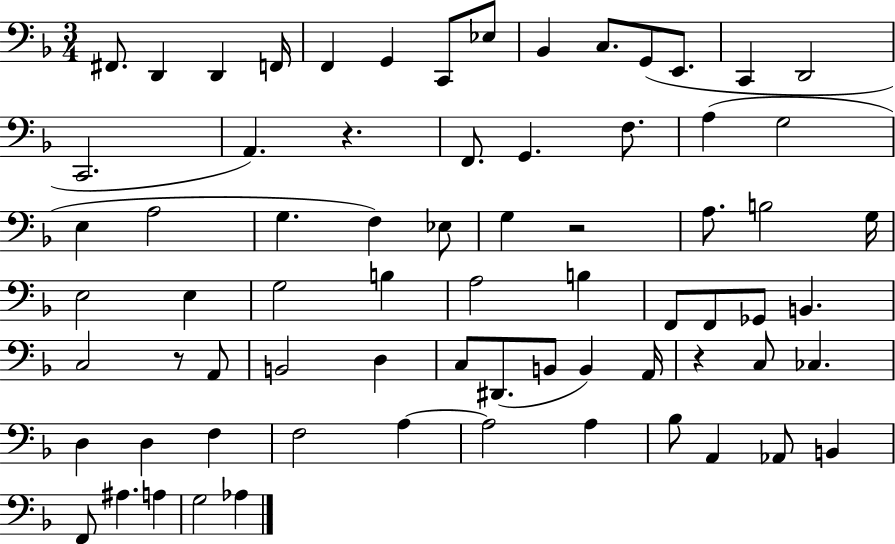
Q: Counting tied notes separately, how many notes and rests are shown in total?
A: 71